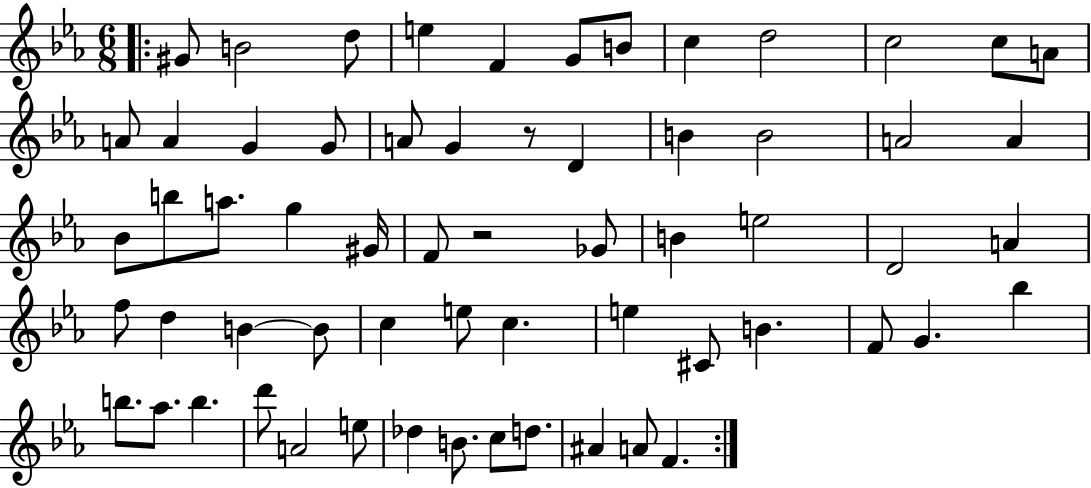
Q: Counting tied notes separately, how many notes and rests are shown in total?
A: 62